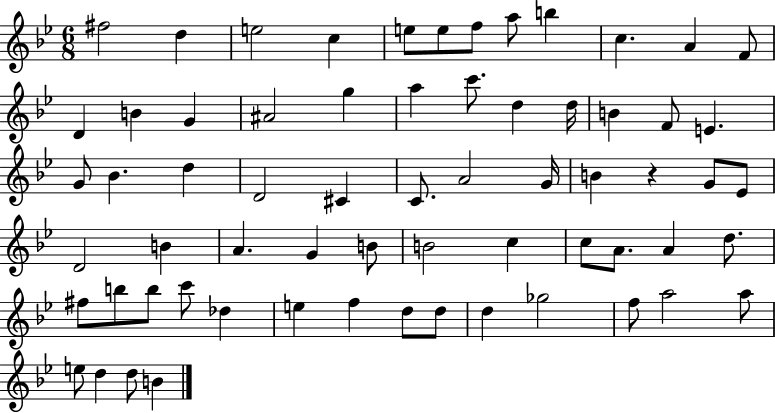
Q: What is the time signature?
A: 6/8